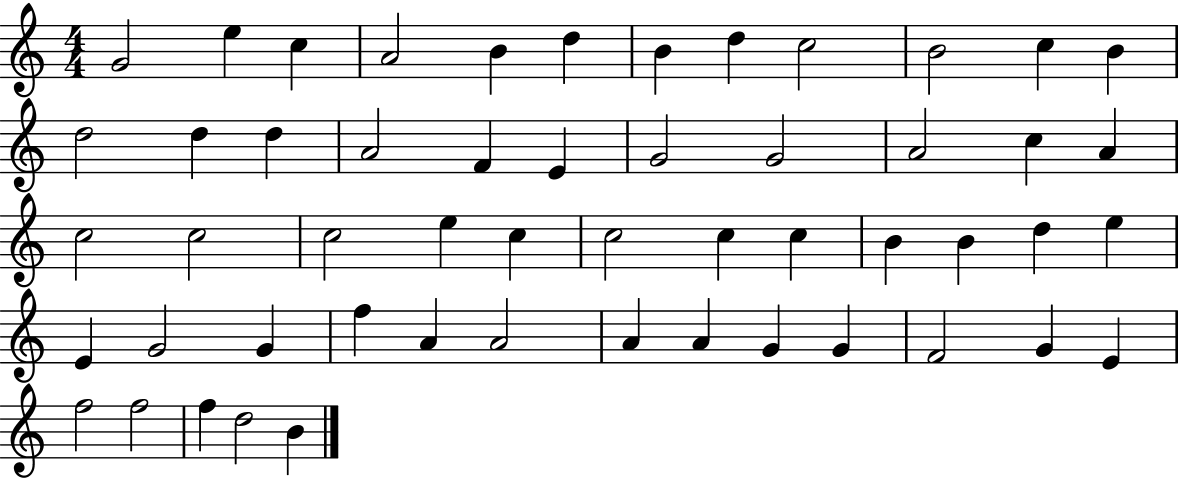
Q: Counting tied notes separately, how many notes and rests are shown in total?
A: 53